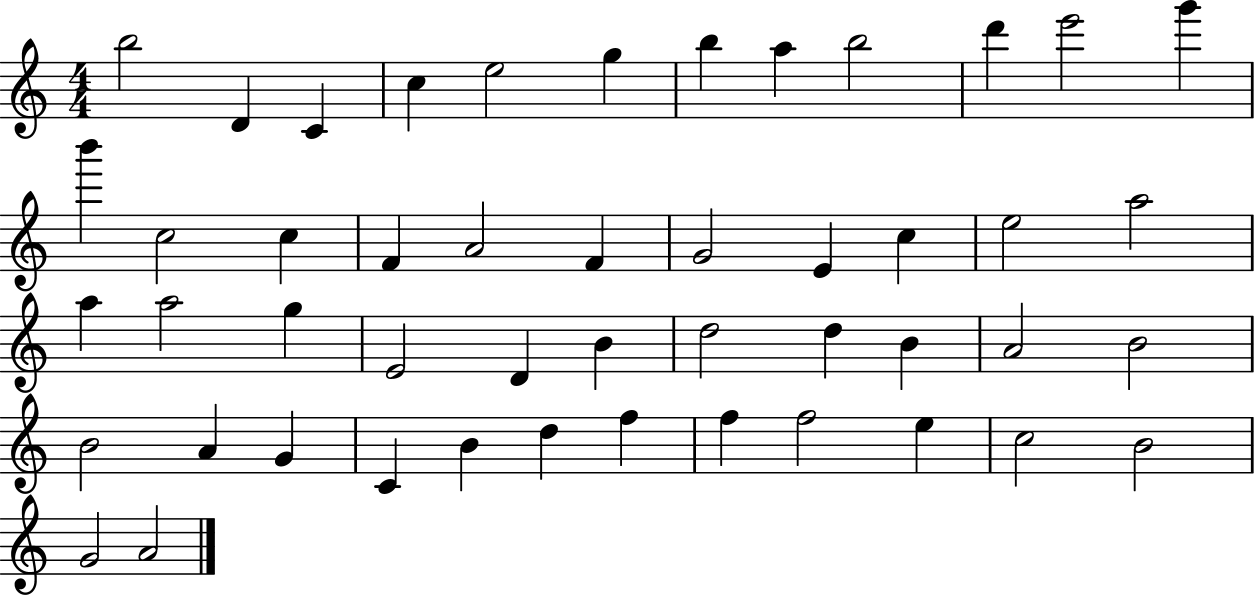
B5/h D4/q C4/q C5/q E5/h G5/q B5/q A5/q B5/h D6/q E6/h G6/q B6/q C5/h C5/q F4/q A4/h F4/q G4/h E4/q C5/q E5/h A5/h A5/q A5/h G5/q E4/h D4/q B4/q D5/h D5/q B4/q A4/h B4/h B4/h A4/q G4/q C4/q B4/q D5/q F5/q F5/q F5/h E5/q C5/h B4/h G4/h A4/h